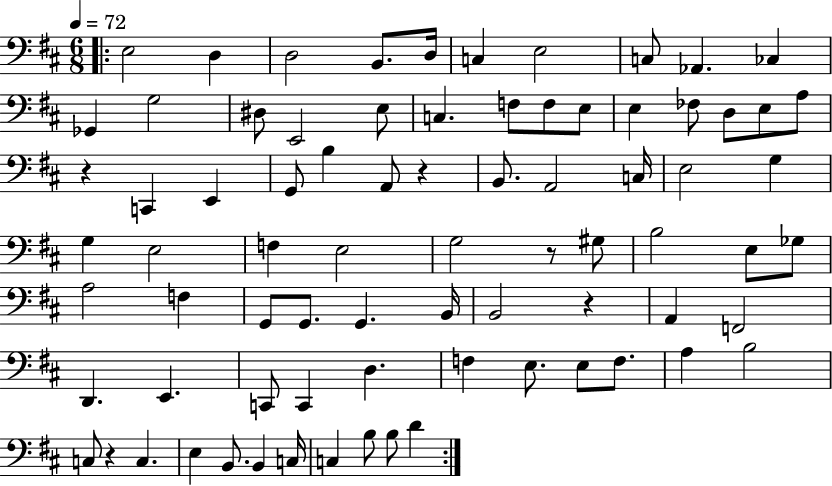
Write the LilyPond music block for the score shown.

{
  \clef bass
  \numericTimeSignature
  \time 6/8
  \key d \major
  \tempo 4 = 72
  \repeat volta 2 { \bar ".|:" e2 d4 | d2 b,8. d16 | c4 e2 | c8 aes,4. ces4 | \break ges,4 g2 | dis8 e,2 e8 | c4. f8 f8 e8 | e4 fes8 d8 e8 a8 | \break r4 c,4 e,4 | g,8 b4 a,8 r4 | b,8. a,2 c16 | e2 g4 | \break g4 e2 | f4 e2 | g2 r8 gis8 | b2 e8 ges8 | \break a2 f4 | g,8 g,8. g,4. b,16 | b,2 r4 | a,4 f,2 | \break d,4. e,4. | c,8 c,4 d4. | f4 e8. e8 f8. | a4 b2 | \break c8 r4 c4. | e4 b,8. b,4 c16 | c4 b8 b8 d'4 | }
}